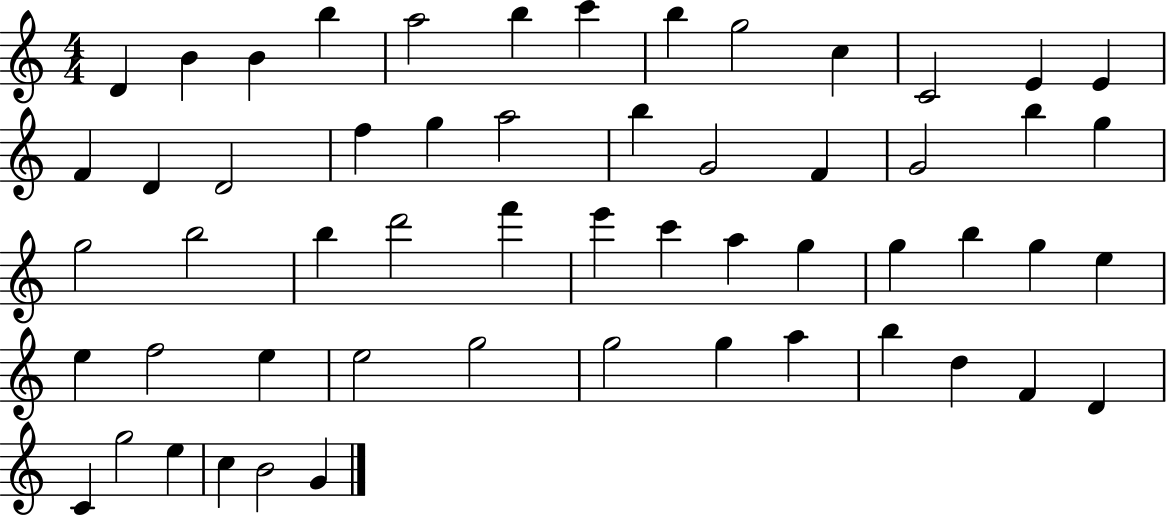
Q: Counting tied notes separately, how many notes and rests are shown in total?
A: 56